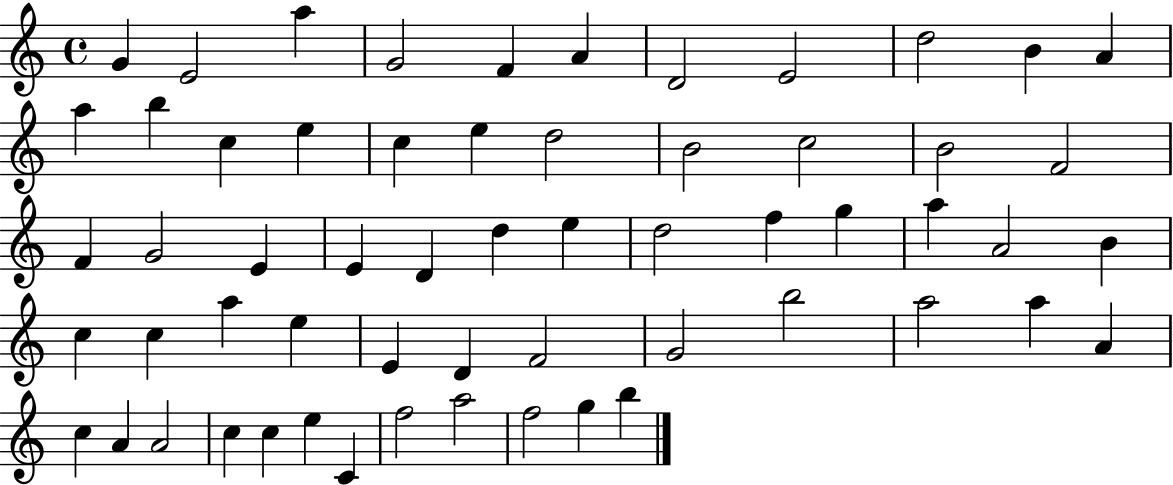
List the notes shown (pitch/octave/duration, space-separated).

G4/q E4/h A5/q G4/h F4/q A4/q D4/h E4/h D5/h B4/q A4/q A5/q B5/q C5/q E5/q C5/q E5/q D5/h B4/h C5/h B4/h F4/h F4/q G4/h E4/q E4/q D4/q D5/q E5/q D5/h F5/q G5/q A5/q A4/h B4/q C5/q C5/q A5/q E5/q E4/q D4/q F4/h G4/h B5/h A5/h A5/q A4/q C5/q A4/q A4/h C5/q C5/q E5/q C4/q F5/h A5/h F5/h G5/q B5/q